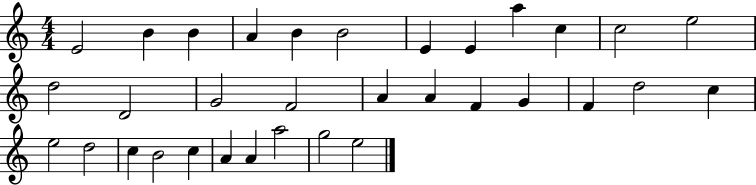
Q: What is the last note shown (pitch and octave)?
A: E5